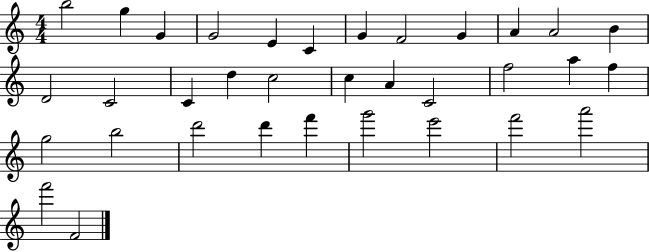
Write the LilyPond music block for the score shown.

{
  \clef treble
  \numericTimeSignature
  \time 4/4
  \key c \major
  b''2 g''4 g'4 | g'2 e'4 c'4 | g'4 f'2 g'4 | a'4 a'2 b'4 | \break d'2 c'2 | c'4 d''4 c''2 | c''4 a'4 c'2 | f''2 a''4 f''4 | \break g''2 b''2 | d'''2 d'''4 f'''4 | g'''2 e'''2 | f'''2 a'''2 | \break f'''2 f'2 | \bar "|."
}